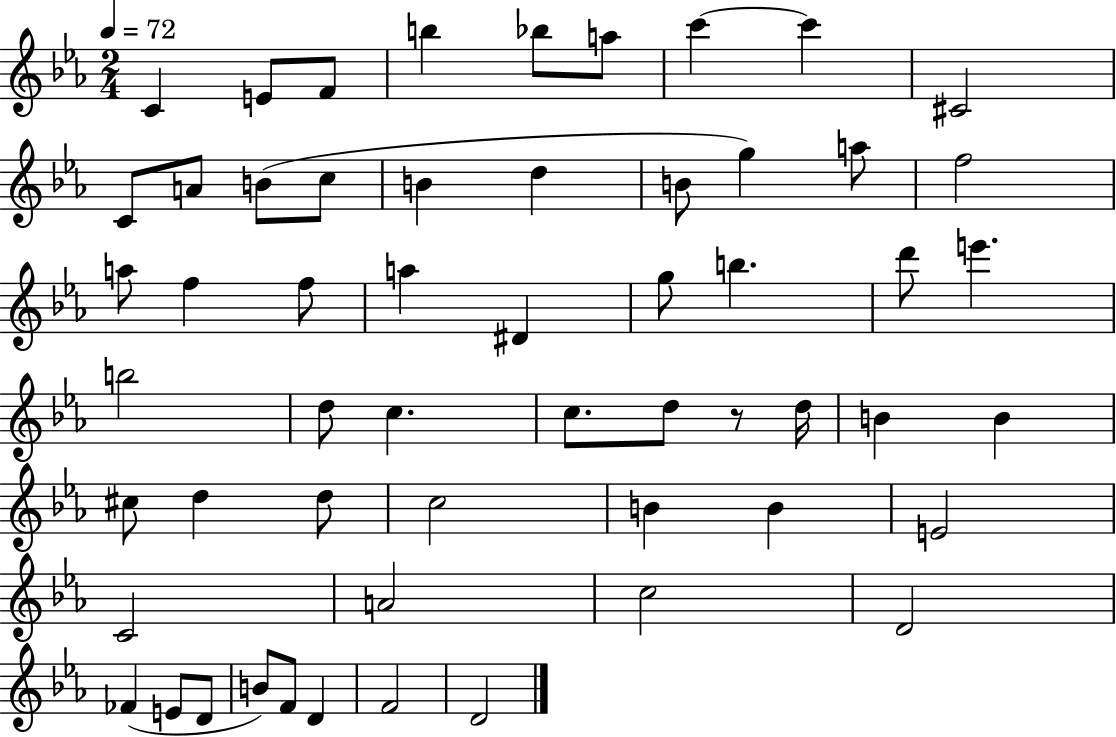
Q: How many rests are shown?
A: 1